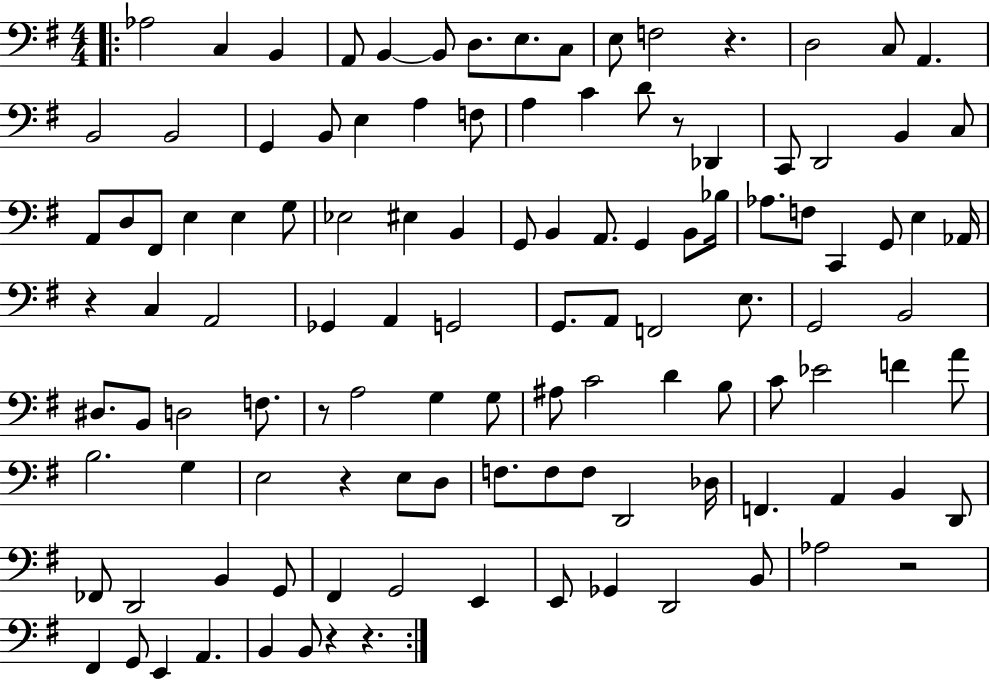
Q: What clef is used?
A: bass